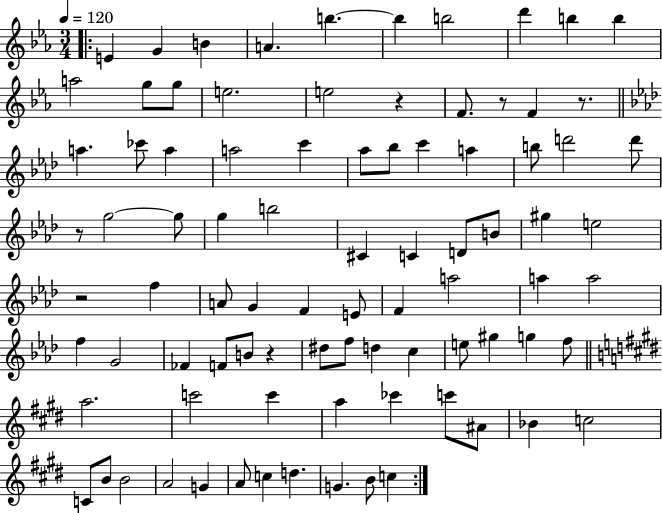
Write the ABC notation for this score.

X:1
T:
M:3/4
L:1/8
Q:1/4=120
K:Eb
|: =E2 G2 =B2 | =A3 =b3- | =b2 =b4 | d'2 =b2 =b2 |
=a4 g g | =e6 | =e4 z2 | F3/2 z F2 z3/2 ||
K:Ab
=a3 _c' =a2 | =a4 c'2 | a b c'2 =a2 | =b =d'4 =d' |
z g4- g | g2 =b4 | ^C2 =C2 =D =B | ^g2 =e4 |
z4 f2 | =A G2 F2 =E | F2 =a4 | =a2 =a4 |
f2 G4 | _F2 =F =B z2 | ^d f =d2 c2 | =e ^g2 =g2 f ||
K:E
a6 | =c'4 =c'2 | a2 _c'2 =c' ^A | _B2 =c4 |
=C B B4 | A4 =G2 | A =c2 =d3 | =G3 B =c2 :|